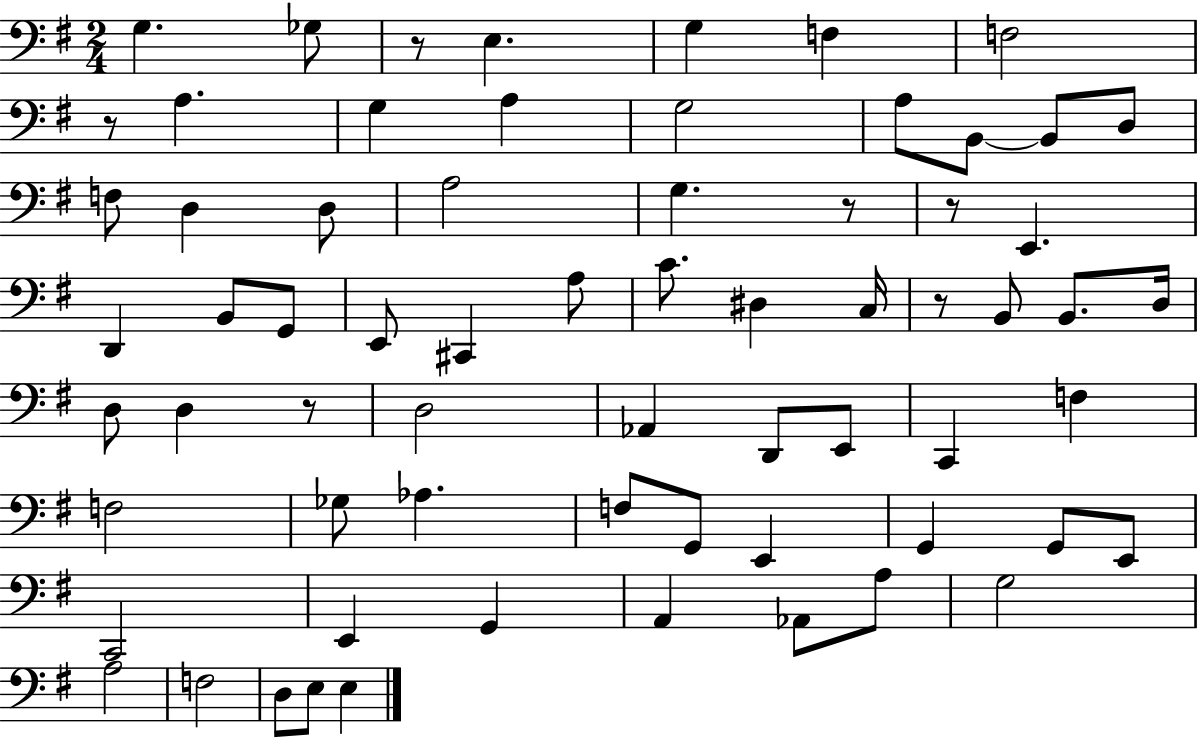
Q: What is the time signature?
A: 2/4